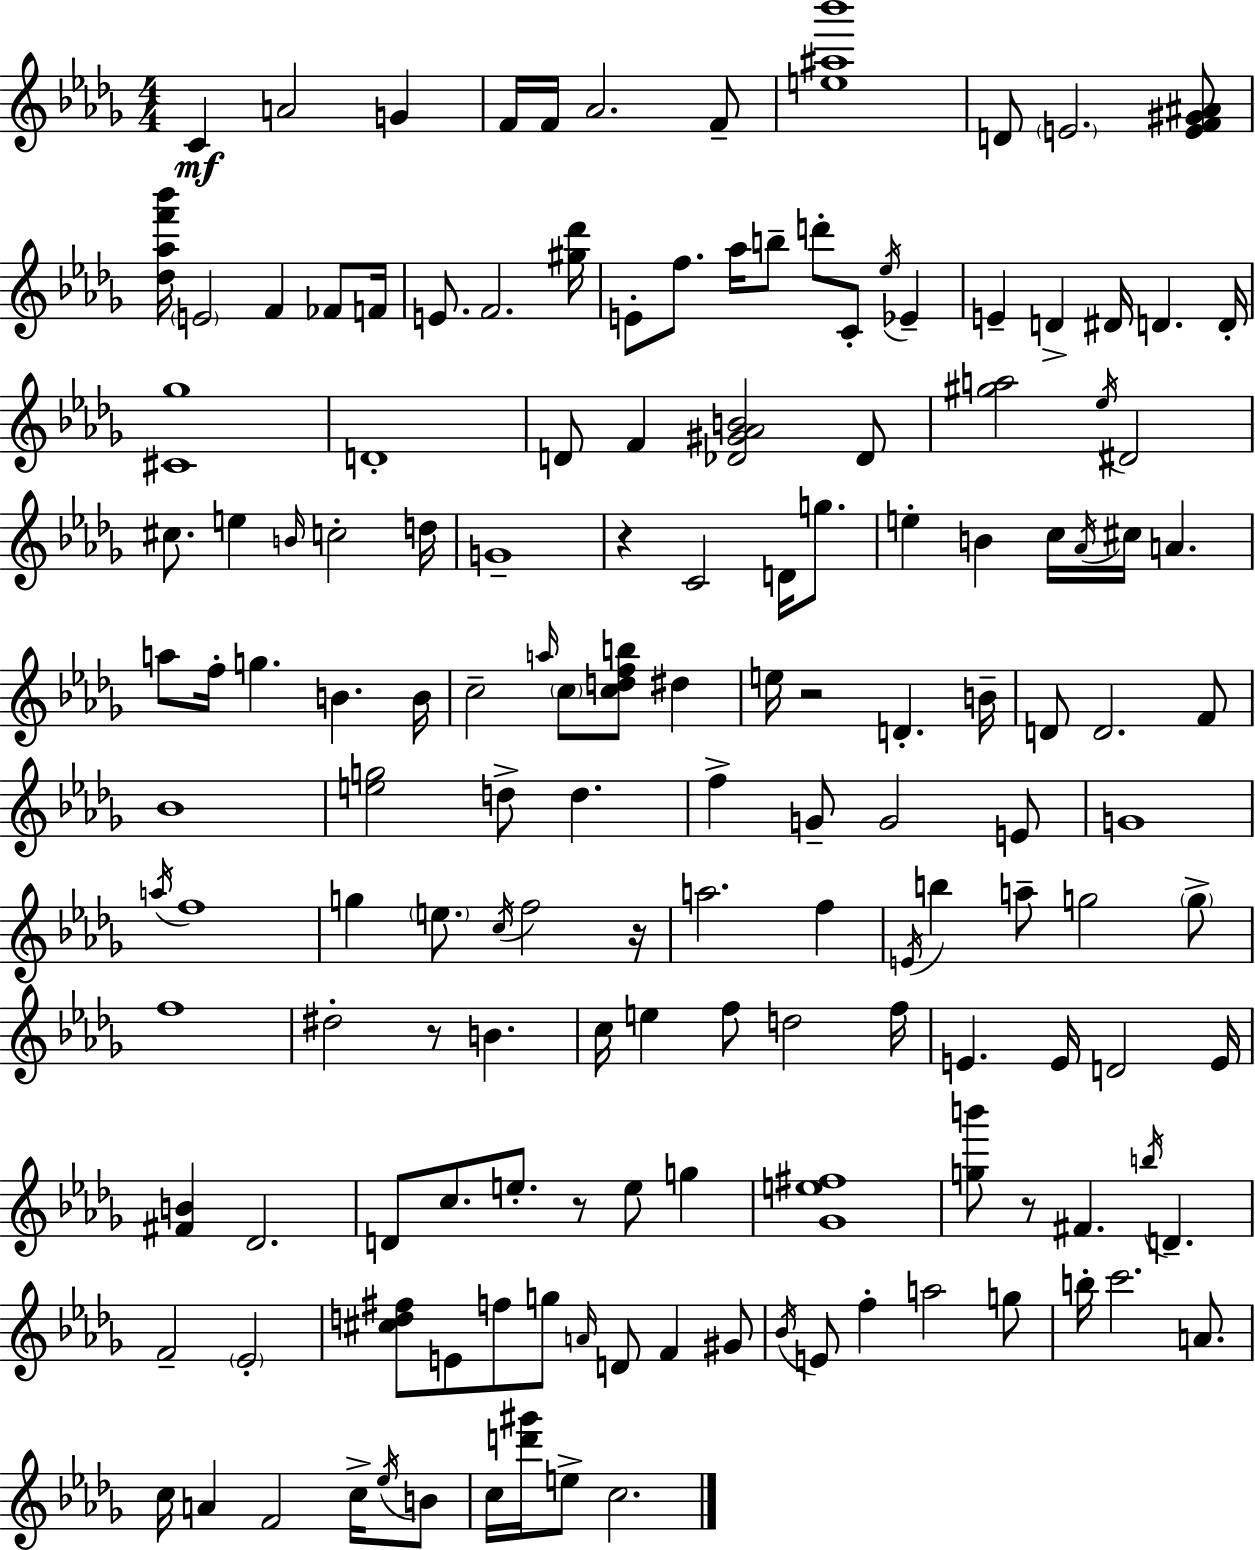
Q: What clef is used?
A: treble